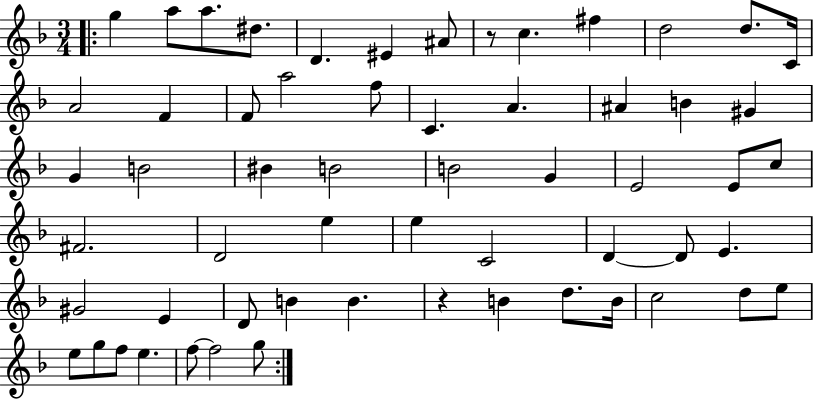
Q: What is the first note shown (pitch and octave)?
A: G5